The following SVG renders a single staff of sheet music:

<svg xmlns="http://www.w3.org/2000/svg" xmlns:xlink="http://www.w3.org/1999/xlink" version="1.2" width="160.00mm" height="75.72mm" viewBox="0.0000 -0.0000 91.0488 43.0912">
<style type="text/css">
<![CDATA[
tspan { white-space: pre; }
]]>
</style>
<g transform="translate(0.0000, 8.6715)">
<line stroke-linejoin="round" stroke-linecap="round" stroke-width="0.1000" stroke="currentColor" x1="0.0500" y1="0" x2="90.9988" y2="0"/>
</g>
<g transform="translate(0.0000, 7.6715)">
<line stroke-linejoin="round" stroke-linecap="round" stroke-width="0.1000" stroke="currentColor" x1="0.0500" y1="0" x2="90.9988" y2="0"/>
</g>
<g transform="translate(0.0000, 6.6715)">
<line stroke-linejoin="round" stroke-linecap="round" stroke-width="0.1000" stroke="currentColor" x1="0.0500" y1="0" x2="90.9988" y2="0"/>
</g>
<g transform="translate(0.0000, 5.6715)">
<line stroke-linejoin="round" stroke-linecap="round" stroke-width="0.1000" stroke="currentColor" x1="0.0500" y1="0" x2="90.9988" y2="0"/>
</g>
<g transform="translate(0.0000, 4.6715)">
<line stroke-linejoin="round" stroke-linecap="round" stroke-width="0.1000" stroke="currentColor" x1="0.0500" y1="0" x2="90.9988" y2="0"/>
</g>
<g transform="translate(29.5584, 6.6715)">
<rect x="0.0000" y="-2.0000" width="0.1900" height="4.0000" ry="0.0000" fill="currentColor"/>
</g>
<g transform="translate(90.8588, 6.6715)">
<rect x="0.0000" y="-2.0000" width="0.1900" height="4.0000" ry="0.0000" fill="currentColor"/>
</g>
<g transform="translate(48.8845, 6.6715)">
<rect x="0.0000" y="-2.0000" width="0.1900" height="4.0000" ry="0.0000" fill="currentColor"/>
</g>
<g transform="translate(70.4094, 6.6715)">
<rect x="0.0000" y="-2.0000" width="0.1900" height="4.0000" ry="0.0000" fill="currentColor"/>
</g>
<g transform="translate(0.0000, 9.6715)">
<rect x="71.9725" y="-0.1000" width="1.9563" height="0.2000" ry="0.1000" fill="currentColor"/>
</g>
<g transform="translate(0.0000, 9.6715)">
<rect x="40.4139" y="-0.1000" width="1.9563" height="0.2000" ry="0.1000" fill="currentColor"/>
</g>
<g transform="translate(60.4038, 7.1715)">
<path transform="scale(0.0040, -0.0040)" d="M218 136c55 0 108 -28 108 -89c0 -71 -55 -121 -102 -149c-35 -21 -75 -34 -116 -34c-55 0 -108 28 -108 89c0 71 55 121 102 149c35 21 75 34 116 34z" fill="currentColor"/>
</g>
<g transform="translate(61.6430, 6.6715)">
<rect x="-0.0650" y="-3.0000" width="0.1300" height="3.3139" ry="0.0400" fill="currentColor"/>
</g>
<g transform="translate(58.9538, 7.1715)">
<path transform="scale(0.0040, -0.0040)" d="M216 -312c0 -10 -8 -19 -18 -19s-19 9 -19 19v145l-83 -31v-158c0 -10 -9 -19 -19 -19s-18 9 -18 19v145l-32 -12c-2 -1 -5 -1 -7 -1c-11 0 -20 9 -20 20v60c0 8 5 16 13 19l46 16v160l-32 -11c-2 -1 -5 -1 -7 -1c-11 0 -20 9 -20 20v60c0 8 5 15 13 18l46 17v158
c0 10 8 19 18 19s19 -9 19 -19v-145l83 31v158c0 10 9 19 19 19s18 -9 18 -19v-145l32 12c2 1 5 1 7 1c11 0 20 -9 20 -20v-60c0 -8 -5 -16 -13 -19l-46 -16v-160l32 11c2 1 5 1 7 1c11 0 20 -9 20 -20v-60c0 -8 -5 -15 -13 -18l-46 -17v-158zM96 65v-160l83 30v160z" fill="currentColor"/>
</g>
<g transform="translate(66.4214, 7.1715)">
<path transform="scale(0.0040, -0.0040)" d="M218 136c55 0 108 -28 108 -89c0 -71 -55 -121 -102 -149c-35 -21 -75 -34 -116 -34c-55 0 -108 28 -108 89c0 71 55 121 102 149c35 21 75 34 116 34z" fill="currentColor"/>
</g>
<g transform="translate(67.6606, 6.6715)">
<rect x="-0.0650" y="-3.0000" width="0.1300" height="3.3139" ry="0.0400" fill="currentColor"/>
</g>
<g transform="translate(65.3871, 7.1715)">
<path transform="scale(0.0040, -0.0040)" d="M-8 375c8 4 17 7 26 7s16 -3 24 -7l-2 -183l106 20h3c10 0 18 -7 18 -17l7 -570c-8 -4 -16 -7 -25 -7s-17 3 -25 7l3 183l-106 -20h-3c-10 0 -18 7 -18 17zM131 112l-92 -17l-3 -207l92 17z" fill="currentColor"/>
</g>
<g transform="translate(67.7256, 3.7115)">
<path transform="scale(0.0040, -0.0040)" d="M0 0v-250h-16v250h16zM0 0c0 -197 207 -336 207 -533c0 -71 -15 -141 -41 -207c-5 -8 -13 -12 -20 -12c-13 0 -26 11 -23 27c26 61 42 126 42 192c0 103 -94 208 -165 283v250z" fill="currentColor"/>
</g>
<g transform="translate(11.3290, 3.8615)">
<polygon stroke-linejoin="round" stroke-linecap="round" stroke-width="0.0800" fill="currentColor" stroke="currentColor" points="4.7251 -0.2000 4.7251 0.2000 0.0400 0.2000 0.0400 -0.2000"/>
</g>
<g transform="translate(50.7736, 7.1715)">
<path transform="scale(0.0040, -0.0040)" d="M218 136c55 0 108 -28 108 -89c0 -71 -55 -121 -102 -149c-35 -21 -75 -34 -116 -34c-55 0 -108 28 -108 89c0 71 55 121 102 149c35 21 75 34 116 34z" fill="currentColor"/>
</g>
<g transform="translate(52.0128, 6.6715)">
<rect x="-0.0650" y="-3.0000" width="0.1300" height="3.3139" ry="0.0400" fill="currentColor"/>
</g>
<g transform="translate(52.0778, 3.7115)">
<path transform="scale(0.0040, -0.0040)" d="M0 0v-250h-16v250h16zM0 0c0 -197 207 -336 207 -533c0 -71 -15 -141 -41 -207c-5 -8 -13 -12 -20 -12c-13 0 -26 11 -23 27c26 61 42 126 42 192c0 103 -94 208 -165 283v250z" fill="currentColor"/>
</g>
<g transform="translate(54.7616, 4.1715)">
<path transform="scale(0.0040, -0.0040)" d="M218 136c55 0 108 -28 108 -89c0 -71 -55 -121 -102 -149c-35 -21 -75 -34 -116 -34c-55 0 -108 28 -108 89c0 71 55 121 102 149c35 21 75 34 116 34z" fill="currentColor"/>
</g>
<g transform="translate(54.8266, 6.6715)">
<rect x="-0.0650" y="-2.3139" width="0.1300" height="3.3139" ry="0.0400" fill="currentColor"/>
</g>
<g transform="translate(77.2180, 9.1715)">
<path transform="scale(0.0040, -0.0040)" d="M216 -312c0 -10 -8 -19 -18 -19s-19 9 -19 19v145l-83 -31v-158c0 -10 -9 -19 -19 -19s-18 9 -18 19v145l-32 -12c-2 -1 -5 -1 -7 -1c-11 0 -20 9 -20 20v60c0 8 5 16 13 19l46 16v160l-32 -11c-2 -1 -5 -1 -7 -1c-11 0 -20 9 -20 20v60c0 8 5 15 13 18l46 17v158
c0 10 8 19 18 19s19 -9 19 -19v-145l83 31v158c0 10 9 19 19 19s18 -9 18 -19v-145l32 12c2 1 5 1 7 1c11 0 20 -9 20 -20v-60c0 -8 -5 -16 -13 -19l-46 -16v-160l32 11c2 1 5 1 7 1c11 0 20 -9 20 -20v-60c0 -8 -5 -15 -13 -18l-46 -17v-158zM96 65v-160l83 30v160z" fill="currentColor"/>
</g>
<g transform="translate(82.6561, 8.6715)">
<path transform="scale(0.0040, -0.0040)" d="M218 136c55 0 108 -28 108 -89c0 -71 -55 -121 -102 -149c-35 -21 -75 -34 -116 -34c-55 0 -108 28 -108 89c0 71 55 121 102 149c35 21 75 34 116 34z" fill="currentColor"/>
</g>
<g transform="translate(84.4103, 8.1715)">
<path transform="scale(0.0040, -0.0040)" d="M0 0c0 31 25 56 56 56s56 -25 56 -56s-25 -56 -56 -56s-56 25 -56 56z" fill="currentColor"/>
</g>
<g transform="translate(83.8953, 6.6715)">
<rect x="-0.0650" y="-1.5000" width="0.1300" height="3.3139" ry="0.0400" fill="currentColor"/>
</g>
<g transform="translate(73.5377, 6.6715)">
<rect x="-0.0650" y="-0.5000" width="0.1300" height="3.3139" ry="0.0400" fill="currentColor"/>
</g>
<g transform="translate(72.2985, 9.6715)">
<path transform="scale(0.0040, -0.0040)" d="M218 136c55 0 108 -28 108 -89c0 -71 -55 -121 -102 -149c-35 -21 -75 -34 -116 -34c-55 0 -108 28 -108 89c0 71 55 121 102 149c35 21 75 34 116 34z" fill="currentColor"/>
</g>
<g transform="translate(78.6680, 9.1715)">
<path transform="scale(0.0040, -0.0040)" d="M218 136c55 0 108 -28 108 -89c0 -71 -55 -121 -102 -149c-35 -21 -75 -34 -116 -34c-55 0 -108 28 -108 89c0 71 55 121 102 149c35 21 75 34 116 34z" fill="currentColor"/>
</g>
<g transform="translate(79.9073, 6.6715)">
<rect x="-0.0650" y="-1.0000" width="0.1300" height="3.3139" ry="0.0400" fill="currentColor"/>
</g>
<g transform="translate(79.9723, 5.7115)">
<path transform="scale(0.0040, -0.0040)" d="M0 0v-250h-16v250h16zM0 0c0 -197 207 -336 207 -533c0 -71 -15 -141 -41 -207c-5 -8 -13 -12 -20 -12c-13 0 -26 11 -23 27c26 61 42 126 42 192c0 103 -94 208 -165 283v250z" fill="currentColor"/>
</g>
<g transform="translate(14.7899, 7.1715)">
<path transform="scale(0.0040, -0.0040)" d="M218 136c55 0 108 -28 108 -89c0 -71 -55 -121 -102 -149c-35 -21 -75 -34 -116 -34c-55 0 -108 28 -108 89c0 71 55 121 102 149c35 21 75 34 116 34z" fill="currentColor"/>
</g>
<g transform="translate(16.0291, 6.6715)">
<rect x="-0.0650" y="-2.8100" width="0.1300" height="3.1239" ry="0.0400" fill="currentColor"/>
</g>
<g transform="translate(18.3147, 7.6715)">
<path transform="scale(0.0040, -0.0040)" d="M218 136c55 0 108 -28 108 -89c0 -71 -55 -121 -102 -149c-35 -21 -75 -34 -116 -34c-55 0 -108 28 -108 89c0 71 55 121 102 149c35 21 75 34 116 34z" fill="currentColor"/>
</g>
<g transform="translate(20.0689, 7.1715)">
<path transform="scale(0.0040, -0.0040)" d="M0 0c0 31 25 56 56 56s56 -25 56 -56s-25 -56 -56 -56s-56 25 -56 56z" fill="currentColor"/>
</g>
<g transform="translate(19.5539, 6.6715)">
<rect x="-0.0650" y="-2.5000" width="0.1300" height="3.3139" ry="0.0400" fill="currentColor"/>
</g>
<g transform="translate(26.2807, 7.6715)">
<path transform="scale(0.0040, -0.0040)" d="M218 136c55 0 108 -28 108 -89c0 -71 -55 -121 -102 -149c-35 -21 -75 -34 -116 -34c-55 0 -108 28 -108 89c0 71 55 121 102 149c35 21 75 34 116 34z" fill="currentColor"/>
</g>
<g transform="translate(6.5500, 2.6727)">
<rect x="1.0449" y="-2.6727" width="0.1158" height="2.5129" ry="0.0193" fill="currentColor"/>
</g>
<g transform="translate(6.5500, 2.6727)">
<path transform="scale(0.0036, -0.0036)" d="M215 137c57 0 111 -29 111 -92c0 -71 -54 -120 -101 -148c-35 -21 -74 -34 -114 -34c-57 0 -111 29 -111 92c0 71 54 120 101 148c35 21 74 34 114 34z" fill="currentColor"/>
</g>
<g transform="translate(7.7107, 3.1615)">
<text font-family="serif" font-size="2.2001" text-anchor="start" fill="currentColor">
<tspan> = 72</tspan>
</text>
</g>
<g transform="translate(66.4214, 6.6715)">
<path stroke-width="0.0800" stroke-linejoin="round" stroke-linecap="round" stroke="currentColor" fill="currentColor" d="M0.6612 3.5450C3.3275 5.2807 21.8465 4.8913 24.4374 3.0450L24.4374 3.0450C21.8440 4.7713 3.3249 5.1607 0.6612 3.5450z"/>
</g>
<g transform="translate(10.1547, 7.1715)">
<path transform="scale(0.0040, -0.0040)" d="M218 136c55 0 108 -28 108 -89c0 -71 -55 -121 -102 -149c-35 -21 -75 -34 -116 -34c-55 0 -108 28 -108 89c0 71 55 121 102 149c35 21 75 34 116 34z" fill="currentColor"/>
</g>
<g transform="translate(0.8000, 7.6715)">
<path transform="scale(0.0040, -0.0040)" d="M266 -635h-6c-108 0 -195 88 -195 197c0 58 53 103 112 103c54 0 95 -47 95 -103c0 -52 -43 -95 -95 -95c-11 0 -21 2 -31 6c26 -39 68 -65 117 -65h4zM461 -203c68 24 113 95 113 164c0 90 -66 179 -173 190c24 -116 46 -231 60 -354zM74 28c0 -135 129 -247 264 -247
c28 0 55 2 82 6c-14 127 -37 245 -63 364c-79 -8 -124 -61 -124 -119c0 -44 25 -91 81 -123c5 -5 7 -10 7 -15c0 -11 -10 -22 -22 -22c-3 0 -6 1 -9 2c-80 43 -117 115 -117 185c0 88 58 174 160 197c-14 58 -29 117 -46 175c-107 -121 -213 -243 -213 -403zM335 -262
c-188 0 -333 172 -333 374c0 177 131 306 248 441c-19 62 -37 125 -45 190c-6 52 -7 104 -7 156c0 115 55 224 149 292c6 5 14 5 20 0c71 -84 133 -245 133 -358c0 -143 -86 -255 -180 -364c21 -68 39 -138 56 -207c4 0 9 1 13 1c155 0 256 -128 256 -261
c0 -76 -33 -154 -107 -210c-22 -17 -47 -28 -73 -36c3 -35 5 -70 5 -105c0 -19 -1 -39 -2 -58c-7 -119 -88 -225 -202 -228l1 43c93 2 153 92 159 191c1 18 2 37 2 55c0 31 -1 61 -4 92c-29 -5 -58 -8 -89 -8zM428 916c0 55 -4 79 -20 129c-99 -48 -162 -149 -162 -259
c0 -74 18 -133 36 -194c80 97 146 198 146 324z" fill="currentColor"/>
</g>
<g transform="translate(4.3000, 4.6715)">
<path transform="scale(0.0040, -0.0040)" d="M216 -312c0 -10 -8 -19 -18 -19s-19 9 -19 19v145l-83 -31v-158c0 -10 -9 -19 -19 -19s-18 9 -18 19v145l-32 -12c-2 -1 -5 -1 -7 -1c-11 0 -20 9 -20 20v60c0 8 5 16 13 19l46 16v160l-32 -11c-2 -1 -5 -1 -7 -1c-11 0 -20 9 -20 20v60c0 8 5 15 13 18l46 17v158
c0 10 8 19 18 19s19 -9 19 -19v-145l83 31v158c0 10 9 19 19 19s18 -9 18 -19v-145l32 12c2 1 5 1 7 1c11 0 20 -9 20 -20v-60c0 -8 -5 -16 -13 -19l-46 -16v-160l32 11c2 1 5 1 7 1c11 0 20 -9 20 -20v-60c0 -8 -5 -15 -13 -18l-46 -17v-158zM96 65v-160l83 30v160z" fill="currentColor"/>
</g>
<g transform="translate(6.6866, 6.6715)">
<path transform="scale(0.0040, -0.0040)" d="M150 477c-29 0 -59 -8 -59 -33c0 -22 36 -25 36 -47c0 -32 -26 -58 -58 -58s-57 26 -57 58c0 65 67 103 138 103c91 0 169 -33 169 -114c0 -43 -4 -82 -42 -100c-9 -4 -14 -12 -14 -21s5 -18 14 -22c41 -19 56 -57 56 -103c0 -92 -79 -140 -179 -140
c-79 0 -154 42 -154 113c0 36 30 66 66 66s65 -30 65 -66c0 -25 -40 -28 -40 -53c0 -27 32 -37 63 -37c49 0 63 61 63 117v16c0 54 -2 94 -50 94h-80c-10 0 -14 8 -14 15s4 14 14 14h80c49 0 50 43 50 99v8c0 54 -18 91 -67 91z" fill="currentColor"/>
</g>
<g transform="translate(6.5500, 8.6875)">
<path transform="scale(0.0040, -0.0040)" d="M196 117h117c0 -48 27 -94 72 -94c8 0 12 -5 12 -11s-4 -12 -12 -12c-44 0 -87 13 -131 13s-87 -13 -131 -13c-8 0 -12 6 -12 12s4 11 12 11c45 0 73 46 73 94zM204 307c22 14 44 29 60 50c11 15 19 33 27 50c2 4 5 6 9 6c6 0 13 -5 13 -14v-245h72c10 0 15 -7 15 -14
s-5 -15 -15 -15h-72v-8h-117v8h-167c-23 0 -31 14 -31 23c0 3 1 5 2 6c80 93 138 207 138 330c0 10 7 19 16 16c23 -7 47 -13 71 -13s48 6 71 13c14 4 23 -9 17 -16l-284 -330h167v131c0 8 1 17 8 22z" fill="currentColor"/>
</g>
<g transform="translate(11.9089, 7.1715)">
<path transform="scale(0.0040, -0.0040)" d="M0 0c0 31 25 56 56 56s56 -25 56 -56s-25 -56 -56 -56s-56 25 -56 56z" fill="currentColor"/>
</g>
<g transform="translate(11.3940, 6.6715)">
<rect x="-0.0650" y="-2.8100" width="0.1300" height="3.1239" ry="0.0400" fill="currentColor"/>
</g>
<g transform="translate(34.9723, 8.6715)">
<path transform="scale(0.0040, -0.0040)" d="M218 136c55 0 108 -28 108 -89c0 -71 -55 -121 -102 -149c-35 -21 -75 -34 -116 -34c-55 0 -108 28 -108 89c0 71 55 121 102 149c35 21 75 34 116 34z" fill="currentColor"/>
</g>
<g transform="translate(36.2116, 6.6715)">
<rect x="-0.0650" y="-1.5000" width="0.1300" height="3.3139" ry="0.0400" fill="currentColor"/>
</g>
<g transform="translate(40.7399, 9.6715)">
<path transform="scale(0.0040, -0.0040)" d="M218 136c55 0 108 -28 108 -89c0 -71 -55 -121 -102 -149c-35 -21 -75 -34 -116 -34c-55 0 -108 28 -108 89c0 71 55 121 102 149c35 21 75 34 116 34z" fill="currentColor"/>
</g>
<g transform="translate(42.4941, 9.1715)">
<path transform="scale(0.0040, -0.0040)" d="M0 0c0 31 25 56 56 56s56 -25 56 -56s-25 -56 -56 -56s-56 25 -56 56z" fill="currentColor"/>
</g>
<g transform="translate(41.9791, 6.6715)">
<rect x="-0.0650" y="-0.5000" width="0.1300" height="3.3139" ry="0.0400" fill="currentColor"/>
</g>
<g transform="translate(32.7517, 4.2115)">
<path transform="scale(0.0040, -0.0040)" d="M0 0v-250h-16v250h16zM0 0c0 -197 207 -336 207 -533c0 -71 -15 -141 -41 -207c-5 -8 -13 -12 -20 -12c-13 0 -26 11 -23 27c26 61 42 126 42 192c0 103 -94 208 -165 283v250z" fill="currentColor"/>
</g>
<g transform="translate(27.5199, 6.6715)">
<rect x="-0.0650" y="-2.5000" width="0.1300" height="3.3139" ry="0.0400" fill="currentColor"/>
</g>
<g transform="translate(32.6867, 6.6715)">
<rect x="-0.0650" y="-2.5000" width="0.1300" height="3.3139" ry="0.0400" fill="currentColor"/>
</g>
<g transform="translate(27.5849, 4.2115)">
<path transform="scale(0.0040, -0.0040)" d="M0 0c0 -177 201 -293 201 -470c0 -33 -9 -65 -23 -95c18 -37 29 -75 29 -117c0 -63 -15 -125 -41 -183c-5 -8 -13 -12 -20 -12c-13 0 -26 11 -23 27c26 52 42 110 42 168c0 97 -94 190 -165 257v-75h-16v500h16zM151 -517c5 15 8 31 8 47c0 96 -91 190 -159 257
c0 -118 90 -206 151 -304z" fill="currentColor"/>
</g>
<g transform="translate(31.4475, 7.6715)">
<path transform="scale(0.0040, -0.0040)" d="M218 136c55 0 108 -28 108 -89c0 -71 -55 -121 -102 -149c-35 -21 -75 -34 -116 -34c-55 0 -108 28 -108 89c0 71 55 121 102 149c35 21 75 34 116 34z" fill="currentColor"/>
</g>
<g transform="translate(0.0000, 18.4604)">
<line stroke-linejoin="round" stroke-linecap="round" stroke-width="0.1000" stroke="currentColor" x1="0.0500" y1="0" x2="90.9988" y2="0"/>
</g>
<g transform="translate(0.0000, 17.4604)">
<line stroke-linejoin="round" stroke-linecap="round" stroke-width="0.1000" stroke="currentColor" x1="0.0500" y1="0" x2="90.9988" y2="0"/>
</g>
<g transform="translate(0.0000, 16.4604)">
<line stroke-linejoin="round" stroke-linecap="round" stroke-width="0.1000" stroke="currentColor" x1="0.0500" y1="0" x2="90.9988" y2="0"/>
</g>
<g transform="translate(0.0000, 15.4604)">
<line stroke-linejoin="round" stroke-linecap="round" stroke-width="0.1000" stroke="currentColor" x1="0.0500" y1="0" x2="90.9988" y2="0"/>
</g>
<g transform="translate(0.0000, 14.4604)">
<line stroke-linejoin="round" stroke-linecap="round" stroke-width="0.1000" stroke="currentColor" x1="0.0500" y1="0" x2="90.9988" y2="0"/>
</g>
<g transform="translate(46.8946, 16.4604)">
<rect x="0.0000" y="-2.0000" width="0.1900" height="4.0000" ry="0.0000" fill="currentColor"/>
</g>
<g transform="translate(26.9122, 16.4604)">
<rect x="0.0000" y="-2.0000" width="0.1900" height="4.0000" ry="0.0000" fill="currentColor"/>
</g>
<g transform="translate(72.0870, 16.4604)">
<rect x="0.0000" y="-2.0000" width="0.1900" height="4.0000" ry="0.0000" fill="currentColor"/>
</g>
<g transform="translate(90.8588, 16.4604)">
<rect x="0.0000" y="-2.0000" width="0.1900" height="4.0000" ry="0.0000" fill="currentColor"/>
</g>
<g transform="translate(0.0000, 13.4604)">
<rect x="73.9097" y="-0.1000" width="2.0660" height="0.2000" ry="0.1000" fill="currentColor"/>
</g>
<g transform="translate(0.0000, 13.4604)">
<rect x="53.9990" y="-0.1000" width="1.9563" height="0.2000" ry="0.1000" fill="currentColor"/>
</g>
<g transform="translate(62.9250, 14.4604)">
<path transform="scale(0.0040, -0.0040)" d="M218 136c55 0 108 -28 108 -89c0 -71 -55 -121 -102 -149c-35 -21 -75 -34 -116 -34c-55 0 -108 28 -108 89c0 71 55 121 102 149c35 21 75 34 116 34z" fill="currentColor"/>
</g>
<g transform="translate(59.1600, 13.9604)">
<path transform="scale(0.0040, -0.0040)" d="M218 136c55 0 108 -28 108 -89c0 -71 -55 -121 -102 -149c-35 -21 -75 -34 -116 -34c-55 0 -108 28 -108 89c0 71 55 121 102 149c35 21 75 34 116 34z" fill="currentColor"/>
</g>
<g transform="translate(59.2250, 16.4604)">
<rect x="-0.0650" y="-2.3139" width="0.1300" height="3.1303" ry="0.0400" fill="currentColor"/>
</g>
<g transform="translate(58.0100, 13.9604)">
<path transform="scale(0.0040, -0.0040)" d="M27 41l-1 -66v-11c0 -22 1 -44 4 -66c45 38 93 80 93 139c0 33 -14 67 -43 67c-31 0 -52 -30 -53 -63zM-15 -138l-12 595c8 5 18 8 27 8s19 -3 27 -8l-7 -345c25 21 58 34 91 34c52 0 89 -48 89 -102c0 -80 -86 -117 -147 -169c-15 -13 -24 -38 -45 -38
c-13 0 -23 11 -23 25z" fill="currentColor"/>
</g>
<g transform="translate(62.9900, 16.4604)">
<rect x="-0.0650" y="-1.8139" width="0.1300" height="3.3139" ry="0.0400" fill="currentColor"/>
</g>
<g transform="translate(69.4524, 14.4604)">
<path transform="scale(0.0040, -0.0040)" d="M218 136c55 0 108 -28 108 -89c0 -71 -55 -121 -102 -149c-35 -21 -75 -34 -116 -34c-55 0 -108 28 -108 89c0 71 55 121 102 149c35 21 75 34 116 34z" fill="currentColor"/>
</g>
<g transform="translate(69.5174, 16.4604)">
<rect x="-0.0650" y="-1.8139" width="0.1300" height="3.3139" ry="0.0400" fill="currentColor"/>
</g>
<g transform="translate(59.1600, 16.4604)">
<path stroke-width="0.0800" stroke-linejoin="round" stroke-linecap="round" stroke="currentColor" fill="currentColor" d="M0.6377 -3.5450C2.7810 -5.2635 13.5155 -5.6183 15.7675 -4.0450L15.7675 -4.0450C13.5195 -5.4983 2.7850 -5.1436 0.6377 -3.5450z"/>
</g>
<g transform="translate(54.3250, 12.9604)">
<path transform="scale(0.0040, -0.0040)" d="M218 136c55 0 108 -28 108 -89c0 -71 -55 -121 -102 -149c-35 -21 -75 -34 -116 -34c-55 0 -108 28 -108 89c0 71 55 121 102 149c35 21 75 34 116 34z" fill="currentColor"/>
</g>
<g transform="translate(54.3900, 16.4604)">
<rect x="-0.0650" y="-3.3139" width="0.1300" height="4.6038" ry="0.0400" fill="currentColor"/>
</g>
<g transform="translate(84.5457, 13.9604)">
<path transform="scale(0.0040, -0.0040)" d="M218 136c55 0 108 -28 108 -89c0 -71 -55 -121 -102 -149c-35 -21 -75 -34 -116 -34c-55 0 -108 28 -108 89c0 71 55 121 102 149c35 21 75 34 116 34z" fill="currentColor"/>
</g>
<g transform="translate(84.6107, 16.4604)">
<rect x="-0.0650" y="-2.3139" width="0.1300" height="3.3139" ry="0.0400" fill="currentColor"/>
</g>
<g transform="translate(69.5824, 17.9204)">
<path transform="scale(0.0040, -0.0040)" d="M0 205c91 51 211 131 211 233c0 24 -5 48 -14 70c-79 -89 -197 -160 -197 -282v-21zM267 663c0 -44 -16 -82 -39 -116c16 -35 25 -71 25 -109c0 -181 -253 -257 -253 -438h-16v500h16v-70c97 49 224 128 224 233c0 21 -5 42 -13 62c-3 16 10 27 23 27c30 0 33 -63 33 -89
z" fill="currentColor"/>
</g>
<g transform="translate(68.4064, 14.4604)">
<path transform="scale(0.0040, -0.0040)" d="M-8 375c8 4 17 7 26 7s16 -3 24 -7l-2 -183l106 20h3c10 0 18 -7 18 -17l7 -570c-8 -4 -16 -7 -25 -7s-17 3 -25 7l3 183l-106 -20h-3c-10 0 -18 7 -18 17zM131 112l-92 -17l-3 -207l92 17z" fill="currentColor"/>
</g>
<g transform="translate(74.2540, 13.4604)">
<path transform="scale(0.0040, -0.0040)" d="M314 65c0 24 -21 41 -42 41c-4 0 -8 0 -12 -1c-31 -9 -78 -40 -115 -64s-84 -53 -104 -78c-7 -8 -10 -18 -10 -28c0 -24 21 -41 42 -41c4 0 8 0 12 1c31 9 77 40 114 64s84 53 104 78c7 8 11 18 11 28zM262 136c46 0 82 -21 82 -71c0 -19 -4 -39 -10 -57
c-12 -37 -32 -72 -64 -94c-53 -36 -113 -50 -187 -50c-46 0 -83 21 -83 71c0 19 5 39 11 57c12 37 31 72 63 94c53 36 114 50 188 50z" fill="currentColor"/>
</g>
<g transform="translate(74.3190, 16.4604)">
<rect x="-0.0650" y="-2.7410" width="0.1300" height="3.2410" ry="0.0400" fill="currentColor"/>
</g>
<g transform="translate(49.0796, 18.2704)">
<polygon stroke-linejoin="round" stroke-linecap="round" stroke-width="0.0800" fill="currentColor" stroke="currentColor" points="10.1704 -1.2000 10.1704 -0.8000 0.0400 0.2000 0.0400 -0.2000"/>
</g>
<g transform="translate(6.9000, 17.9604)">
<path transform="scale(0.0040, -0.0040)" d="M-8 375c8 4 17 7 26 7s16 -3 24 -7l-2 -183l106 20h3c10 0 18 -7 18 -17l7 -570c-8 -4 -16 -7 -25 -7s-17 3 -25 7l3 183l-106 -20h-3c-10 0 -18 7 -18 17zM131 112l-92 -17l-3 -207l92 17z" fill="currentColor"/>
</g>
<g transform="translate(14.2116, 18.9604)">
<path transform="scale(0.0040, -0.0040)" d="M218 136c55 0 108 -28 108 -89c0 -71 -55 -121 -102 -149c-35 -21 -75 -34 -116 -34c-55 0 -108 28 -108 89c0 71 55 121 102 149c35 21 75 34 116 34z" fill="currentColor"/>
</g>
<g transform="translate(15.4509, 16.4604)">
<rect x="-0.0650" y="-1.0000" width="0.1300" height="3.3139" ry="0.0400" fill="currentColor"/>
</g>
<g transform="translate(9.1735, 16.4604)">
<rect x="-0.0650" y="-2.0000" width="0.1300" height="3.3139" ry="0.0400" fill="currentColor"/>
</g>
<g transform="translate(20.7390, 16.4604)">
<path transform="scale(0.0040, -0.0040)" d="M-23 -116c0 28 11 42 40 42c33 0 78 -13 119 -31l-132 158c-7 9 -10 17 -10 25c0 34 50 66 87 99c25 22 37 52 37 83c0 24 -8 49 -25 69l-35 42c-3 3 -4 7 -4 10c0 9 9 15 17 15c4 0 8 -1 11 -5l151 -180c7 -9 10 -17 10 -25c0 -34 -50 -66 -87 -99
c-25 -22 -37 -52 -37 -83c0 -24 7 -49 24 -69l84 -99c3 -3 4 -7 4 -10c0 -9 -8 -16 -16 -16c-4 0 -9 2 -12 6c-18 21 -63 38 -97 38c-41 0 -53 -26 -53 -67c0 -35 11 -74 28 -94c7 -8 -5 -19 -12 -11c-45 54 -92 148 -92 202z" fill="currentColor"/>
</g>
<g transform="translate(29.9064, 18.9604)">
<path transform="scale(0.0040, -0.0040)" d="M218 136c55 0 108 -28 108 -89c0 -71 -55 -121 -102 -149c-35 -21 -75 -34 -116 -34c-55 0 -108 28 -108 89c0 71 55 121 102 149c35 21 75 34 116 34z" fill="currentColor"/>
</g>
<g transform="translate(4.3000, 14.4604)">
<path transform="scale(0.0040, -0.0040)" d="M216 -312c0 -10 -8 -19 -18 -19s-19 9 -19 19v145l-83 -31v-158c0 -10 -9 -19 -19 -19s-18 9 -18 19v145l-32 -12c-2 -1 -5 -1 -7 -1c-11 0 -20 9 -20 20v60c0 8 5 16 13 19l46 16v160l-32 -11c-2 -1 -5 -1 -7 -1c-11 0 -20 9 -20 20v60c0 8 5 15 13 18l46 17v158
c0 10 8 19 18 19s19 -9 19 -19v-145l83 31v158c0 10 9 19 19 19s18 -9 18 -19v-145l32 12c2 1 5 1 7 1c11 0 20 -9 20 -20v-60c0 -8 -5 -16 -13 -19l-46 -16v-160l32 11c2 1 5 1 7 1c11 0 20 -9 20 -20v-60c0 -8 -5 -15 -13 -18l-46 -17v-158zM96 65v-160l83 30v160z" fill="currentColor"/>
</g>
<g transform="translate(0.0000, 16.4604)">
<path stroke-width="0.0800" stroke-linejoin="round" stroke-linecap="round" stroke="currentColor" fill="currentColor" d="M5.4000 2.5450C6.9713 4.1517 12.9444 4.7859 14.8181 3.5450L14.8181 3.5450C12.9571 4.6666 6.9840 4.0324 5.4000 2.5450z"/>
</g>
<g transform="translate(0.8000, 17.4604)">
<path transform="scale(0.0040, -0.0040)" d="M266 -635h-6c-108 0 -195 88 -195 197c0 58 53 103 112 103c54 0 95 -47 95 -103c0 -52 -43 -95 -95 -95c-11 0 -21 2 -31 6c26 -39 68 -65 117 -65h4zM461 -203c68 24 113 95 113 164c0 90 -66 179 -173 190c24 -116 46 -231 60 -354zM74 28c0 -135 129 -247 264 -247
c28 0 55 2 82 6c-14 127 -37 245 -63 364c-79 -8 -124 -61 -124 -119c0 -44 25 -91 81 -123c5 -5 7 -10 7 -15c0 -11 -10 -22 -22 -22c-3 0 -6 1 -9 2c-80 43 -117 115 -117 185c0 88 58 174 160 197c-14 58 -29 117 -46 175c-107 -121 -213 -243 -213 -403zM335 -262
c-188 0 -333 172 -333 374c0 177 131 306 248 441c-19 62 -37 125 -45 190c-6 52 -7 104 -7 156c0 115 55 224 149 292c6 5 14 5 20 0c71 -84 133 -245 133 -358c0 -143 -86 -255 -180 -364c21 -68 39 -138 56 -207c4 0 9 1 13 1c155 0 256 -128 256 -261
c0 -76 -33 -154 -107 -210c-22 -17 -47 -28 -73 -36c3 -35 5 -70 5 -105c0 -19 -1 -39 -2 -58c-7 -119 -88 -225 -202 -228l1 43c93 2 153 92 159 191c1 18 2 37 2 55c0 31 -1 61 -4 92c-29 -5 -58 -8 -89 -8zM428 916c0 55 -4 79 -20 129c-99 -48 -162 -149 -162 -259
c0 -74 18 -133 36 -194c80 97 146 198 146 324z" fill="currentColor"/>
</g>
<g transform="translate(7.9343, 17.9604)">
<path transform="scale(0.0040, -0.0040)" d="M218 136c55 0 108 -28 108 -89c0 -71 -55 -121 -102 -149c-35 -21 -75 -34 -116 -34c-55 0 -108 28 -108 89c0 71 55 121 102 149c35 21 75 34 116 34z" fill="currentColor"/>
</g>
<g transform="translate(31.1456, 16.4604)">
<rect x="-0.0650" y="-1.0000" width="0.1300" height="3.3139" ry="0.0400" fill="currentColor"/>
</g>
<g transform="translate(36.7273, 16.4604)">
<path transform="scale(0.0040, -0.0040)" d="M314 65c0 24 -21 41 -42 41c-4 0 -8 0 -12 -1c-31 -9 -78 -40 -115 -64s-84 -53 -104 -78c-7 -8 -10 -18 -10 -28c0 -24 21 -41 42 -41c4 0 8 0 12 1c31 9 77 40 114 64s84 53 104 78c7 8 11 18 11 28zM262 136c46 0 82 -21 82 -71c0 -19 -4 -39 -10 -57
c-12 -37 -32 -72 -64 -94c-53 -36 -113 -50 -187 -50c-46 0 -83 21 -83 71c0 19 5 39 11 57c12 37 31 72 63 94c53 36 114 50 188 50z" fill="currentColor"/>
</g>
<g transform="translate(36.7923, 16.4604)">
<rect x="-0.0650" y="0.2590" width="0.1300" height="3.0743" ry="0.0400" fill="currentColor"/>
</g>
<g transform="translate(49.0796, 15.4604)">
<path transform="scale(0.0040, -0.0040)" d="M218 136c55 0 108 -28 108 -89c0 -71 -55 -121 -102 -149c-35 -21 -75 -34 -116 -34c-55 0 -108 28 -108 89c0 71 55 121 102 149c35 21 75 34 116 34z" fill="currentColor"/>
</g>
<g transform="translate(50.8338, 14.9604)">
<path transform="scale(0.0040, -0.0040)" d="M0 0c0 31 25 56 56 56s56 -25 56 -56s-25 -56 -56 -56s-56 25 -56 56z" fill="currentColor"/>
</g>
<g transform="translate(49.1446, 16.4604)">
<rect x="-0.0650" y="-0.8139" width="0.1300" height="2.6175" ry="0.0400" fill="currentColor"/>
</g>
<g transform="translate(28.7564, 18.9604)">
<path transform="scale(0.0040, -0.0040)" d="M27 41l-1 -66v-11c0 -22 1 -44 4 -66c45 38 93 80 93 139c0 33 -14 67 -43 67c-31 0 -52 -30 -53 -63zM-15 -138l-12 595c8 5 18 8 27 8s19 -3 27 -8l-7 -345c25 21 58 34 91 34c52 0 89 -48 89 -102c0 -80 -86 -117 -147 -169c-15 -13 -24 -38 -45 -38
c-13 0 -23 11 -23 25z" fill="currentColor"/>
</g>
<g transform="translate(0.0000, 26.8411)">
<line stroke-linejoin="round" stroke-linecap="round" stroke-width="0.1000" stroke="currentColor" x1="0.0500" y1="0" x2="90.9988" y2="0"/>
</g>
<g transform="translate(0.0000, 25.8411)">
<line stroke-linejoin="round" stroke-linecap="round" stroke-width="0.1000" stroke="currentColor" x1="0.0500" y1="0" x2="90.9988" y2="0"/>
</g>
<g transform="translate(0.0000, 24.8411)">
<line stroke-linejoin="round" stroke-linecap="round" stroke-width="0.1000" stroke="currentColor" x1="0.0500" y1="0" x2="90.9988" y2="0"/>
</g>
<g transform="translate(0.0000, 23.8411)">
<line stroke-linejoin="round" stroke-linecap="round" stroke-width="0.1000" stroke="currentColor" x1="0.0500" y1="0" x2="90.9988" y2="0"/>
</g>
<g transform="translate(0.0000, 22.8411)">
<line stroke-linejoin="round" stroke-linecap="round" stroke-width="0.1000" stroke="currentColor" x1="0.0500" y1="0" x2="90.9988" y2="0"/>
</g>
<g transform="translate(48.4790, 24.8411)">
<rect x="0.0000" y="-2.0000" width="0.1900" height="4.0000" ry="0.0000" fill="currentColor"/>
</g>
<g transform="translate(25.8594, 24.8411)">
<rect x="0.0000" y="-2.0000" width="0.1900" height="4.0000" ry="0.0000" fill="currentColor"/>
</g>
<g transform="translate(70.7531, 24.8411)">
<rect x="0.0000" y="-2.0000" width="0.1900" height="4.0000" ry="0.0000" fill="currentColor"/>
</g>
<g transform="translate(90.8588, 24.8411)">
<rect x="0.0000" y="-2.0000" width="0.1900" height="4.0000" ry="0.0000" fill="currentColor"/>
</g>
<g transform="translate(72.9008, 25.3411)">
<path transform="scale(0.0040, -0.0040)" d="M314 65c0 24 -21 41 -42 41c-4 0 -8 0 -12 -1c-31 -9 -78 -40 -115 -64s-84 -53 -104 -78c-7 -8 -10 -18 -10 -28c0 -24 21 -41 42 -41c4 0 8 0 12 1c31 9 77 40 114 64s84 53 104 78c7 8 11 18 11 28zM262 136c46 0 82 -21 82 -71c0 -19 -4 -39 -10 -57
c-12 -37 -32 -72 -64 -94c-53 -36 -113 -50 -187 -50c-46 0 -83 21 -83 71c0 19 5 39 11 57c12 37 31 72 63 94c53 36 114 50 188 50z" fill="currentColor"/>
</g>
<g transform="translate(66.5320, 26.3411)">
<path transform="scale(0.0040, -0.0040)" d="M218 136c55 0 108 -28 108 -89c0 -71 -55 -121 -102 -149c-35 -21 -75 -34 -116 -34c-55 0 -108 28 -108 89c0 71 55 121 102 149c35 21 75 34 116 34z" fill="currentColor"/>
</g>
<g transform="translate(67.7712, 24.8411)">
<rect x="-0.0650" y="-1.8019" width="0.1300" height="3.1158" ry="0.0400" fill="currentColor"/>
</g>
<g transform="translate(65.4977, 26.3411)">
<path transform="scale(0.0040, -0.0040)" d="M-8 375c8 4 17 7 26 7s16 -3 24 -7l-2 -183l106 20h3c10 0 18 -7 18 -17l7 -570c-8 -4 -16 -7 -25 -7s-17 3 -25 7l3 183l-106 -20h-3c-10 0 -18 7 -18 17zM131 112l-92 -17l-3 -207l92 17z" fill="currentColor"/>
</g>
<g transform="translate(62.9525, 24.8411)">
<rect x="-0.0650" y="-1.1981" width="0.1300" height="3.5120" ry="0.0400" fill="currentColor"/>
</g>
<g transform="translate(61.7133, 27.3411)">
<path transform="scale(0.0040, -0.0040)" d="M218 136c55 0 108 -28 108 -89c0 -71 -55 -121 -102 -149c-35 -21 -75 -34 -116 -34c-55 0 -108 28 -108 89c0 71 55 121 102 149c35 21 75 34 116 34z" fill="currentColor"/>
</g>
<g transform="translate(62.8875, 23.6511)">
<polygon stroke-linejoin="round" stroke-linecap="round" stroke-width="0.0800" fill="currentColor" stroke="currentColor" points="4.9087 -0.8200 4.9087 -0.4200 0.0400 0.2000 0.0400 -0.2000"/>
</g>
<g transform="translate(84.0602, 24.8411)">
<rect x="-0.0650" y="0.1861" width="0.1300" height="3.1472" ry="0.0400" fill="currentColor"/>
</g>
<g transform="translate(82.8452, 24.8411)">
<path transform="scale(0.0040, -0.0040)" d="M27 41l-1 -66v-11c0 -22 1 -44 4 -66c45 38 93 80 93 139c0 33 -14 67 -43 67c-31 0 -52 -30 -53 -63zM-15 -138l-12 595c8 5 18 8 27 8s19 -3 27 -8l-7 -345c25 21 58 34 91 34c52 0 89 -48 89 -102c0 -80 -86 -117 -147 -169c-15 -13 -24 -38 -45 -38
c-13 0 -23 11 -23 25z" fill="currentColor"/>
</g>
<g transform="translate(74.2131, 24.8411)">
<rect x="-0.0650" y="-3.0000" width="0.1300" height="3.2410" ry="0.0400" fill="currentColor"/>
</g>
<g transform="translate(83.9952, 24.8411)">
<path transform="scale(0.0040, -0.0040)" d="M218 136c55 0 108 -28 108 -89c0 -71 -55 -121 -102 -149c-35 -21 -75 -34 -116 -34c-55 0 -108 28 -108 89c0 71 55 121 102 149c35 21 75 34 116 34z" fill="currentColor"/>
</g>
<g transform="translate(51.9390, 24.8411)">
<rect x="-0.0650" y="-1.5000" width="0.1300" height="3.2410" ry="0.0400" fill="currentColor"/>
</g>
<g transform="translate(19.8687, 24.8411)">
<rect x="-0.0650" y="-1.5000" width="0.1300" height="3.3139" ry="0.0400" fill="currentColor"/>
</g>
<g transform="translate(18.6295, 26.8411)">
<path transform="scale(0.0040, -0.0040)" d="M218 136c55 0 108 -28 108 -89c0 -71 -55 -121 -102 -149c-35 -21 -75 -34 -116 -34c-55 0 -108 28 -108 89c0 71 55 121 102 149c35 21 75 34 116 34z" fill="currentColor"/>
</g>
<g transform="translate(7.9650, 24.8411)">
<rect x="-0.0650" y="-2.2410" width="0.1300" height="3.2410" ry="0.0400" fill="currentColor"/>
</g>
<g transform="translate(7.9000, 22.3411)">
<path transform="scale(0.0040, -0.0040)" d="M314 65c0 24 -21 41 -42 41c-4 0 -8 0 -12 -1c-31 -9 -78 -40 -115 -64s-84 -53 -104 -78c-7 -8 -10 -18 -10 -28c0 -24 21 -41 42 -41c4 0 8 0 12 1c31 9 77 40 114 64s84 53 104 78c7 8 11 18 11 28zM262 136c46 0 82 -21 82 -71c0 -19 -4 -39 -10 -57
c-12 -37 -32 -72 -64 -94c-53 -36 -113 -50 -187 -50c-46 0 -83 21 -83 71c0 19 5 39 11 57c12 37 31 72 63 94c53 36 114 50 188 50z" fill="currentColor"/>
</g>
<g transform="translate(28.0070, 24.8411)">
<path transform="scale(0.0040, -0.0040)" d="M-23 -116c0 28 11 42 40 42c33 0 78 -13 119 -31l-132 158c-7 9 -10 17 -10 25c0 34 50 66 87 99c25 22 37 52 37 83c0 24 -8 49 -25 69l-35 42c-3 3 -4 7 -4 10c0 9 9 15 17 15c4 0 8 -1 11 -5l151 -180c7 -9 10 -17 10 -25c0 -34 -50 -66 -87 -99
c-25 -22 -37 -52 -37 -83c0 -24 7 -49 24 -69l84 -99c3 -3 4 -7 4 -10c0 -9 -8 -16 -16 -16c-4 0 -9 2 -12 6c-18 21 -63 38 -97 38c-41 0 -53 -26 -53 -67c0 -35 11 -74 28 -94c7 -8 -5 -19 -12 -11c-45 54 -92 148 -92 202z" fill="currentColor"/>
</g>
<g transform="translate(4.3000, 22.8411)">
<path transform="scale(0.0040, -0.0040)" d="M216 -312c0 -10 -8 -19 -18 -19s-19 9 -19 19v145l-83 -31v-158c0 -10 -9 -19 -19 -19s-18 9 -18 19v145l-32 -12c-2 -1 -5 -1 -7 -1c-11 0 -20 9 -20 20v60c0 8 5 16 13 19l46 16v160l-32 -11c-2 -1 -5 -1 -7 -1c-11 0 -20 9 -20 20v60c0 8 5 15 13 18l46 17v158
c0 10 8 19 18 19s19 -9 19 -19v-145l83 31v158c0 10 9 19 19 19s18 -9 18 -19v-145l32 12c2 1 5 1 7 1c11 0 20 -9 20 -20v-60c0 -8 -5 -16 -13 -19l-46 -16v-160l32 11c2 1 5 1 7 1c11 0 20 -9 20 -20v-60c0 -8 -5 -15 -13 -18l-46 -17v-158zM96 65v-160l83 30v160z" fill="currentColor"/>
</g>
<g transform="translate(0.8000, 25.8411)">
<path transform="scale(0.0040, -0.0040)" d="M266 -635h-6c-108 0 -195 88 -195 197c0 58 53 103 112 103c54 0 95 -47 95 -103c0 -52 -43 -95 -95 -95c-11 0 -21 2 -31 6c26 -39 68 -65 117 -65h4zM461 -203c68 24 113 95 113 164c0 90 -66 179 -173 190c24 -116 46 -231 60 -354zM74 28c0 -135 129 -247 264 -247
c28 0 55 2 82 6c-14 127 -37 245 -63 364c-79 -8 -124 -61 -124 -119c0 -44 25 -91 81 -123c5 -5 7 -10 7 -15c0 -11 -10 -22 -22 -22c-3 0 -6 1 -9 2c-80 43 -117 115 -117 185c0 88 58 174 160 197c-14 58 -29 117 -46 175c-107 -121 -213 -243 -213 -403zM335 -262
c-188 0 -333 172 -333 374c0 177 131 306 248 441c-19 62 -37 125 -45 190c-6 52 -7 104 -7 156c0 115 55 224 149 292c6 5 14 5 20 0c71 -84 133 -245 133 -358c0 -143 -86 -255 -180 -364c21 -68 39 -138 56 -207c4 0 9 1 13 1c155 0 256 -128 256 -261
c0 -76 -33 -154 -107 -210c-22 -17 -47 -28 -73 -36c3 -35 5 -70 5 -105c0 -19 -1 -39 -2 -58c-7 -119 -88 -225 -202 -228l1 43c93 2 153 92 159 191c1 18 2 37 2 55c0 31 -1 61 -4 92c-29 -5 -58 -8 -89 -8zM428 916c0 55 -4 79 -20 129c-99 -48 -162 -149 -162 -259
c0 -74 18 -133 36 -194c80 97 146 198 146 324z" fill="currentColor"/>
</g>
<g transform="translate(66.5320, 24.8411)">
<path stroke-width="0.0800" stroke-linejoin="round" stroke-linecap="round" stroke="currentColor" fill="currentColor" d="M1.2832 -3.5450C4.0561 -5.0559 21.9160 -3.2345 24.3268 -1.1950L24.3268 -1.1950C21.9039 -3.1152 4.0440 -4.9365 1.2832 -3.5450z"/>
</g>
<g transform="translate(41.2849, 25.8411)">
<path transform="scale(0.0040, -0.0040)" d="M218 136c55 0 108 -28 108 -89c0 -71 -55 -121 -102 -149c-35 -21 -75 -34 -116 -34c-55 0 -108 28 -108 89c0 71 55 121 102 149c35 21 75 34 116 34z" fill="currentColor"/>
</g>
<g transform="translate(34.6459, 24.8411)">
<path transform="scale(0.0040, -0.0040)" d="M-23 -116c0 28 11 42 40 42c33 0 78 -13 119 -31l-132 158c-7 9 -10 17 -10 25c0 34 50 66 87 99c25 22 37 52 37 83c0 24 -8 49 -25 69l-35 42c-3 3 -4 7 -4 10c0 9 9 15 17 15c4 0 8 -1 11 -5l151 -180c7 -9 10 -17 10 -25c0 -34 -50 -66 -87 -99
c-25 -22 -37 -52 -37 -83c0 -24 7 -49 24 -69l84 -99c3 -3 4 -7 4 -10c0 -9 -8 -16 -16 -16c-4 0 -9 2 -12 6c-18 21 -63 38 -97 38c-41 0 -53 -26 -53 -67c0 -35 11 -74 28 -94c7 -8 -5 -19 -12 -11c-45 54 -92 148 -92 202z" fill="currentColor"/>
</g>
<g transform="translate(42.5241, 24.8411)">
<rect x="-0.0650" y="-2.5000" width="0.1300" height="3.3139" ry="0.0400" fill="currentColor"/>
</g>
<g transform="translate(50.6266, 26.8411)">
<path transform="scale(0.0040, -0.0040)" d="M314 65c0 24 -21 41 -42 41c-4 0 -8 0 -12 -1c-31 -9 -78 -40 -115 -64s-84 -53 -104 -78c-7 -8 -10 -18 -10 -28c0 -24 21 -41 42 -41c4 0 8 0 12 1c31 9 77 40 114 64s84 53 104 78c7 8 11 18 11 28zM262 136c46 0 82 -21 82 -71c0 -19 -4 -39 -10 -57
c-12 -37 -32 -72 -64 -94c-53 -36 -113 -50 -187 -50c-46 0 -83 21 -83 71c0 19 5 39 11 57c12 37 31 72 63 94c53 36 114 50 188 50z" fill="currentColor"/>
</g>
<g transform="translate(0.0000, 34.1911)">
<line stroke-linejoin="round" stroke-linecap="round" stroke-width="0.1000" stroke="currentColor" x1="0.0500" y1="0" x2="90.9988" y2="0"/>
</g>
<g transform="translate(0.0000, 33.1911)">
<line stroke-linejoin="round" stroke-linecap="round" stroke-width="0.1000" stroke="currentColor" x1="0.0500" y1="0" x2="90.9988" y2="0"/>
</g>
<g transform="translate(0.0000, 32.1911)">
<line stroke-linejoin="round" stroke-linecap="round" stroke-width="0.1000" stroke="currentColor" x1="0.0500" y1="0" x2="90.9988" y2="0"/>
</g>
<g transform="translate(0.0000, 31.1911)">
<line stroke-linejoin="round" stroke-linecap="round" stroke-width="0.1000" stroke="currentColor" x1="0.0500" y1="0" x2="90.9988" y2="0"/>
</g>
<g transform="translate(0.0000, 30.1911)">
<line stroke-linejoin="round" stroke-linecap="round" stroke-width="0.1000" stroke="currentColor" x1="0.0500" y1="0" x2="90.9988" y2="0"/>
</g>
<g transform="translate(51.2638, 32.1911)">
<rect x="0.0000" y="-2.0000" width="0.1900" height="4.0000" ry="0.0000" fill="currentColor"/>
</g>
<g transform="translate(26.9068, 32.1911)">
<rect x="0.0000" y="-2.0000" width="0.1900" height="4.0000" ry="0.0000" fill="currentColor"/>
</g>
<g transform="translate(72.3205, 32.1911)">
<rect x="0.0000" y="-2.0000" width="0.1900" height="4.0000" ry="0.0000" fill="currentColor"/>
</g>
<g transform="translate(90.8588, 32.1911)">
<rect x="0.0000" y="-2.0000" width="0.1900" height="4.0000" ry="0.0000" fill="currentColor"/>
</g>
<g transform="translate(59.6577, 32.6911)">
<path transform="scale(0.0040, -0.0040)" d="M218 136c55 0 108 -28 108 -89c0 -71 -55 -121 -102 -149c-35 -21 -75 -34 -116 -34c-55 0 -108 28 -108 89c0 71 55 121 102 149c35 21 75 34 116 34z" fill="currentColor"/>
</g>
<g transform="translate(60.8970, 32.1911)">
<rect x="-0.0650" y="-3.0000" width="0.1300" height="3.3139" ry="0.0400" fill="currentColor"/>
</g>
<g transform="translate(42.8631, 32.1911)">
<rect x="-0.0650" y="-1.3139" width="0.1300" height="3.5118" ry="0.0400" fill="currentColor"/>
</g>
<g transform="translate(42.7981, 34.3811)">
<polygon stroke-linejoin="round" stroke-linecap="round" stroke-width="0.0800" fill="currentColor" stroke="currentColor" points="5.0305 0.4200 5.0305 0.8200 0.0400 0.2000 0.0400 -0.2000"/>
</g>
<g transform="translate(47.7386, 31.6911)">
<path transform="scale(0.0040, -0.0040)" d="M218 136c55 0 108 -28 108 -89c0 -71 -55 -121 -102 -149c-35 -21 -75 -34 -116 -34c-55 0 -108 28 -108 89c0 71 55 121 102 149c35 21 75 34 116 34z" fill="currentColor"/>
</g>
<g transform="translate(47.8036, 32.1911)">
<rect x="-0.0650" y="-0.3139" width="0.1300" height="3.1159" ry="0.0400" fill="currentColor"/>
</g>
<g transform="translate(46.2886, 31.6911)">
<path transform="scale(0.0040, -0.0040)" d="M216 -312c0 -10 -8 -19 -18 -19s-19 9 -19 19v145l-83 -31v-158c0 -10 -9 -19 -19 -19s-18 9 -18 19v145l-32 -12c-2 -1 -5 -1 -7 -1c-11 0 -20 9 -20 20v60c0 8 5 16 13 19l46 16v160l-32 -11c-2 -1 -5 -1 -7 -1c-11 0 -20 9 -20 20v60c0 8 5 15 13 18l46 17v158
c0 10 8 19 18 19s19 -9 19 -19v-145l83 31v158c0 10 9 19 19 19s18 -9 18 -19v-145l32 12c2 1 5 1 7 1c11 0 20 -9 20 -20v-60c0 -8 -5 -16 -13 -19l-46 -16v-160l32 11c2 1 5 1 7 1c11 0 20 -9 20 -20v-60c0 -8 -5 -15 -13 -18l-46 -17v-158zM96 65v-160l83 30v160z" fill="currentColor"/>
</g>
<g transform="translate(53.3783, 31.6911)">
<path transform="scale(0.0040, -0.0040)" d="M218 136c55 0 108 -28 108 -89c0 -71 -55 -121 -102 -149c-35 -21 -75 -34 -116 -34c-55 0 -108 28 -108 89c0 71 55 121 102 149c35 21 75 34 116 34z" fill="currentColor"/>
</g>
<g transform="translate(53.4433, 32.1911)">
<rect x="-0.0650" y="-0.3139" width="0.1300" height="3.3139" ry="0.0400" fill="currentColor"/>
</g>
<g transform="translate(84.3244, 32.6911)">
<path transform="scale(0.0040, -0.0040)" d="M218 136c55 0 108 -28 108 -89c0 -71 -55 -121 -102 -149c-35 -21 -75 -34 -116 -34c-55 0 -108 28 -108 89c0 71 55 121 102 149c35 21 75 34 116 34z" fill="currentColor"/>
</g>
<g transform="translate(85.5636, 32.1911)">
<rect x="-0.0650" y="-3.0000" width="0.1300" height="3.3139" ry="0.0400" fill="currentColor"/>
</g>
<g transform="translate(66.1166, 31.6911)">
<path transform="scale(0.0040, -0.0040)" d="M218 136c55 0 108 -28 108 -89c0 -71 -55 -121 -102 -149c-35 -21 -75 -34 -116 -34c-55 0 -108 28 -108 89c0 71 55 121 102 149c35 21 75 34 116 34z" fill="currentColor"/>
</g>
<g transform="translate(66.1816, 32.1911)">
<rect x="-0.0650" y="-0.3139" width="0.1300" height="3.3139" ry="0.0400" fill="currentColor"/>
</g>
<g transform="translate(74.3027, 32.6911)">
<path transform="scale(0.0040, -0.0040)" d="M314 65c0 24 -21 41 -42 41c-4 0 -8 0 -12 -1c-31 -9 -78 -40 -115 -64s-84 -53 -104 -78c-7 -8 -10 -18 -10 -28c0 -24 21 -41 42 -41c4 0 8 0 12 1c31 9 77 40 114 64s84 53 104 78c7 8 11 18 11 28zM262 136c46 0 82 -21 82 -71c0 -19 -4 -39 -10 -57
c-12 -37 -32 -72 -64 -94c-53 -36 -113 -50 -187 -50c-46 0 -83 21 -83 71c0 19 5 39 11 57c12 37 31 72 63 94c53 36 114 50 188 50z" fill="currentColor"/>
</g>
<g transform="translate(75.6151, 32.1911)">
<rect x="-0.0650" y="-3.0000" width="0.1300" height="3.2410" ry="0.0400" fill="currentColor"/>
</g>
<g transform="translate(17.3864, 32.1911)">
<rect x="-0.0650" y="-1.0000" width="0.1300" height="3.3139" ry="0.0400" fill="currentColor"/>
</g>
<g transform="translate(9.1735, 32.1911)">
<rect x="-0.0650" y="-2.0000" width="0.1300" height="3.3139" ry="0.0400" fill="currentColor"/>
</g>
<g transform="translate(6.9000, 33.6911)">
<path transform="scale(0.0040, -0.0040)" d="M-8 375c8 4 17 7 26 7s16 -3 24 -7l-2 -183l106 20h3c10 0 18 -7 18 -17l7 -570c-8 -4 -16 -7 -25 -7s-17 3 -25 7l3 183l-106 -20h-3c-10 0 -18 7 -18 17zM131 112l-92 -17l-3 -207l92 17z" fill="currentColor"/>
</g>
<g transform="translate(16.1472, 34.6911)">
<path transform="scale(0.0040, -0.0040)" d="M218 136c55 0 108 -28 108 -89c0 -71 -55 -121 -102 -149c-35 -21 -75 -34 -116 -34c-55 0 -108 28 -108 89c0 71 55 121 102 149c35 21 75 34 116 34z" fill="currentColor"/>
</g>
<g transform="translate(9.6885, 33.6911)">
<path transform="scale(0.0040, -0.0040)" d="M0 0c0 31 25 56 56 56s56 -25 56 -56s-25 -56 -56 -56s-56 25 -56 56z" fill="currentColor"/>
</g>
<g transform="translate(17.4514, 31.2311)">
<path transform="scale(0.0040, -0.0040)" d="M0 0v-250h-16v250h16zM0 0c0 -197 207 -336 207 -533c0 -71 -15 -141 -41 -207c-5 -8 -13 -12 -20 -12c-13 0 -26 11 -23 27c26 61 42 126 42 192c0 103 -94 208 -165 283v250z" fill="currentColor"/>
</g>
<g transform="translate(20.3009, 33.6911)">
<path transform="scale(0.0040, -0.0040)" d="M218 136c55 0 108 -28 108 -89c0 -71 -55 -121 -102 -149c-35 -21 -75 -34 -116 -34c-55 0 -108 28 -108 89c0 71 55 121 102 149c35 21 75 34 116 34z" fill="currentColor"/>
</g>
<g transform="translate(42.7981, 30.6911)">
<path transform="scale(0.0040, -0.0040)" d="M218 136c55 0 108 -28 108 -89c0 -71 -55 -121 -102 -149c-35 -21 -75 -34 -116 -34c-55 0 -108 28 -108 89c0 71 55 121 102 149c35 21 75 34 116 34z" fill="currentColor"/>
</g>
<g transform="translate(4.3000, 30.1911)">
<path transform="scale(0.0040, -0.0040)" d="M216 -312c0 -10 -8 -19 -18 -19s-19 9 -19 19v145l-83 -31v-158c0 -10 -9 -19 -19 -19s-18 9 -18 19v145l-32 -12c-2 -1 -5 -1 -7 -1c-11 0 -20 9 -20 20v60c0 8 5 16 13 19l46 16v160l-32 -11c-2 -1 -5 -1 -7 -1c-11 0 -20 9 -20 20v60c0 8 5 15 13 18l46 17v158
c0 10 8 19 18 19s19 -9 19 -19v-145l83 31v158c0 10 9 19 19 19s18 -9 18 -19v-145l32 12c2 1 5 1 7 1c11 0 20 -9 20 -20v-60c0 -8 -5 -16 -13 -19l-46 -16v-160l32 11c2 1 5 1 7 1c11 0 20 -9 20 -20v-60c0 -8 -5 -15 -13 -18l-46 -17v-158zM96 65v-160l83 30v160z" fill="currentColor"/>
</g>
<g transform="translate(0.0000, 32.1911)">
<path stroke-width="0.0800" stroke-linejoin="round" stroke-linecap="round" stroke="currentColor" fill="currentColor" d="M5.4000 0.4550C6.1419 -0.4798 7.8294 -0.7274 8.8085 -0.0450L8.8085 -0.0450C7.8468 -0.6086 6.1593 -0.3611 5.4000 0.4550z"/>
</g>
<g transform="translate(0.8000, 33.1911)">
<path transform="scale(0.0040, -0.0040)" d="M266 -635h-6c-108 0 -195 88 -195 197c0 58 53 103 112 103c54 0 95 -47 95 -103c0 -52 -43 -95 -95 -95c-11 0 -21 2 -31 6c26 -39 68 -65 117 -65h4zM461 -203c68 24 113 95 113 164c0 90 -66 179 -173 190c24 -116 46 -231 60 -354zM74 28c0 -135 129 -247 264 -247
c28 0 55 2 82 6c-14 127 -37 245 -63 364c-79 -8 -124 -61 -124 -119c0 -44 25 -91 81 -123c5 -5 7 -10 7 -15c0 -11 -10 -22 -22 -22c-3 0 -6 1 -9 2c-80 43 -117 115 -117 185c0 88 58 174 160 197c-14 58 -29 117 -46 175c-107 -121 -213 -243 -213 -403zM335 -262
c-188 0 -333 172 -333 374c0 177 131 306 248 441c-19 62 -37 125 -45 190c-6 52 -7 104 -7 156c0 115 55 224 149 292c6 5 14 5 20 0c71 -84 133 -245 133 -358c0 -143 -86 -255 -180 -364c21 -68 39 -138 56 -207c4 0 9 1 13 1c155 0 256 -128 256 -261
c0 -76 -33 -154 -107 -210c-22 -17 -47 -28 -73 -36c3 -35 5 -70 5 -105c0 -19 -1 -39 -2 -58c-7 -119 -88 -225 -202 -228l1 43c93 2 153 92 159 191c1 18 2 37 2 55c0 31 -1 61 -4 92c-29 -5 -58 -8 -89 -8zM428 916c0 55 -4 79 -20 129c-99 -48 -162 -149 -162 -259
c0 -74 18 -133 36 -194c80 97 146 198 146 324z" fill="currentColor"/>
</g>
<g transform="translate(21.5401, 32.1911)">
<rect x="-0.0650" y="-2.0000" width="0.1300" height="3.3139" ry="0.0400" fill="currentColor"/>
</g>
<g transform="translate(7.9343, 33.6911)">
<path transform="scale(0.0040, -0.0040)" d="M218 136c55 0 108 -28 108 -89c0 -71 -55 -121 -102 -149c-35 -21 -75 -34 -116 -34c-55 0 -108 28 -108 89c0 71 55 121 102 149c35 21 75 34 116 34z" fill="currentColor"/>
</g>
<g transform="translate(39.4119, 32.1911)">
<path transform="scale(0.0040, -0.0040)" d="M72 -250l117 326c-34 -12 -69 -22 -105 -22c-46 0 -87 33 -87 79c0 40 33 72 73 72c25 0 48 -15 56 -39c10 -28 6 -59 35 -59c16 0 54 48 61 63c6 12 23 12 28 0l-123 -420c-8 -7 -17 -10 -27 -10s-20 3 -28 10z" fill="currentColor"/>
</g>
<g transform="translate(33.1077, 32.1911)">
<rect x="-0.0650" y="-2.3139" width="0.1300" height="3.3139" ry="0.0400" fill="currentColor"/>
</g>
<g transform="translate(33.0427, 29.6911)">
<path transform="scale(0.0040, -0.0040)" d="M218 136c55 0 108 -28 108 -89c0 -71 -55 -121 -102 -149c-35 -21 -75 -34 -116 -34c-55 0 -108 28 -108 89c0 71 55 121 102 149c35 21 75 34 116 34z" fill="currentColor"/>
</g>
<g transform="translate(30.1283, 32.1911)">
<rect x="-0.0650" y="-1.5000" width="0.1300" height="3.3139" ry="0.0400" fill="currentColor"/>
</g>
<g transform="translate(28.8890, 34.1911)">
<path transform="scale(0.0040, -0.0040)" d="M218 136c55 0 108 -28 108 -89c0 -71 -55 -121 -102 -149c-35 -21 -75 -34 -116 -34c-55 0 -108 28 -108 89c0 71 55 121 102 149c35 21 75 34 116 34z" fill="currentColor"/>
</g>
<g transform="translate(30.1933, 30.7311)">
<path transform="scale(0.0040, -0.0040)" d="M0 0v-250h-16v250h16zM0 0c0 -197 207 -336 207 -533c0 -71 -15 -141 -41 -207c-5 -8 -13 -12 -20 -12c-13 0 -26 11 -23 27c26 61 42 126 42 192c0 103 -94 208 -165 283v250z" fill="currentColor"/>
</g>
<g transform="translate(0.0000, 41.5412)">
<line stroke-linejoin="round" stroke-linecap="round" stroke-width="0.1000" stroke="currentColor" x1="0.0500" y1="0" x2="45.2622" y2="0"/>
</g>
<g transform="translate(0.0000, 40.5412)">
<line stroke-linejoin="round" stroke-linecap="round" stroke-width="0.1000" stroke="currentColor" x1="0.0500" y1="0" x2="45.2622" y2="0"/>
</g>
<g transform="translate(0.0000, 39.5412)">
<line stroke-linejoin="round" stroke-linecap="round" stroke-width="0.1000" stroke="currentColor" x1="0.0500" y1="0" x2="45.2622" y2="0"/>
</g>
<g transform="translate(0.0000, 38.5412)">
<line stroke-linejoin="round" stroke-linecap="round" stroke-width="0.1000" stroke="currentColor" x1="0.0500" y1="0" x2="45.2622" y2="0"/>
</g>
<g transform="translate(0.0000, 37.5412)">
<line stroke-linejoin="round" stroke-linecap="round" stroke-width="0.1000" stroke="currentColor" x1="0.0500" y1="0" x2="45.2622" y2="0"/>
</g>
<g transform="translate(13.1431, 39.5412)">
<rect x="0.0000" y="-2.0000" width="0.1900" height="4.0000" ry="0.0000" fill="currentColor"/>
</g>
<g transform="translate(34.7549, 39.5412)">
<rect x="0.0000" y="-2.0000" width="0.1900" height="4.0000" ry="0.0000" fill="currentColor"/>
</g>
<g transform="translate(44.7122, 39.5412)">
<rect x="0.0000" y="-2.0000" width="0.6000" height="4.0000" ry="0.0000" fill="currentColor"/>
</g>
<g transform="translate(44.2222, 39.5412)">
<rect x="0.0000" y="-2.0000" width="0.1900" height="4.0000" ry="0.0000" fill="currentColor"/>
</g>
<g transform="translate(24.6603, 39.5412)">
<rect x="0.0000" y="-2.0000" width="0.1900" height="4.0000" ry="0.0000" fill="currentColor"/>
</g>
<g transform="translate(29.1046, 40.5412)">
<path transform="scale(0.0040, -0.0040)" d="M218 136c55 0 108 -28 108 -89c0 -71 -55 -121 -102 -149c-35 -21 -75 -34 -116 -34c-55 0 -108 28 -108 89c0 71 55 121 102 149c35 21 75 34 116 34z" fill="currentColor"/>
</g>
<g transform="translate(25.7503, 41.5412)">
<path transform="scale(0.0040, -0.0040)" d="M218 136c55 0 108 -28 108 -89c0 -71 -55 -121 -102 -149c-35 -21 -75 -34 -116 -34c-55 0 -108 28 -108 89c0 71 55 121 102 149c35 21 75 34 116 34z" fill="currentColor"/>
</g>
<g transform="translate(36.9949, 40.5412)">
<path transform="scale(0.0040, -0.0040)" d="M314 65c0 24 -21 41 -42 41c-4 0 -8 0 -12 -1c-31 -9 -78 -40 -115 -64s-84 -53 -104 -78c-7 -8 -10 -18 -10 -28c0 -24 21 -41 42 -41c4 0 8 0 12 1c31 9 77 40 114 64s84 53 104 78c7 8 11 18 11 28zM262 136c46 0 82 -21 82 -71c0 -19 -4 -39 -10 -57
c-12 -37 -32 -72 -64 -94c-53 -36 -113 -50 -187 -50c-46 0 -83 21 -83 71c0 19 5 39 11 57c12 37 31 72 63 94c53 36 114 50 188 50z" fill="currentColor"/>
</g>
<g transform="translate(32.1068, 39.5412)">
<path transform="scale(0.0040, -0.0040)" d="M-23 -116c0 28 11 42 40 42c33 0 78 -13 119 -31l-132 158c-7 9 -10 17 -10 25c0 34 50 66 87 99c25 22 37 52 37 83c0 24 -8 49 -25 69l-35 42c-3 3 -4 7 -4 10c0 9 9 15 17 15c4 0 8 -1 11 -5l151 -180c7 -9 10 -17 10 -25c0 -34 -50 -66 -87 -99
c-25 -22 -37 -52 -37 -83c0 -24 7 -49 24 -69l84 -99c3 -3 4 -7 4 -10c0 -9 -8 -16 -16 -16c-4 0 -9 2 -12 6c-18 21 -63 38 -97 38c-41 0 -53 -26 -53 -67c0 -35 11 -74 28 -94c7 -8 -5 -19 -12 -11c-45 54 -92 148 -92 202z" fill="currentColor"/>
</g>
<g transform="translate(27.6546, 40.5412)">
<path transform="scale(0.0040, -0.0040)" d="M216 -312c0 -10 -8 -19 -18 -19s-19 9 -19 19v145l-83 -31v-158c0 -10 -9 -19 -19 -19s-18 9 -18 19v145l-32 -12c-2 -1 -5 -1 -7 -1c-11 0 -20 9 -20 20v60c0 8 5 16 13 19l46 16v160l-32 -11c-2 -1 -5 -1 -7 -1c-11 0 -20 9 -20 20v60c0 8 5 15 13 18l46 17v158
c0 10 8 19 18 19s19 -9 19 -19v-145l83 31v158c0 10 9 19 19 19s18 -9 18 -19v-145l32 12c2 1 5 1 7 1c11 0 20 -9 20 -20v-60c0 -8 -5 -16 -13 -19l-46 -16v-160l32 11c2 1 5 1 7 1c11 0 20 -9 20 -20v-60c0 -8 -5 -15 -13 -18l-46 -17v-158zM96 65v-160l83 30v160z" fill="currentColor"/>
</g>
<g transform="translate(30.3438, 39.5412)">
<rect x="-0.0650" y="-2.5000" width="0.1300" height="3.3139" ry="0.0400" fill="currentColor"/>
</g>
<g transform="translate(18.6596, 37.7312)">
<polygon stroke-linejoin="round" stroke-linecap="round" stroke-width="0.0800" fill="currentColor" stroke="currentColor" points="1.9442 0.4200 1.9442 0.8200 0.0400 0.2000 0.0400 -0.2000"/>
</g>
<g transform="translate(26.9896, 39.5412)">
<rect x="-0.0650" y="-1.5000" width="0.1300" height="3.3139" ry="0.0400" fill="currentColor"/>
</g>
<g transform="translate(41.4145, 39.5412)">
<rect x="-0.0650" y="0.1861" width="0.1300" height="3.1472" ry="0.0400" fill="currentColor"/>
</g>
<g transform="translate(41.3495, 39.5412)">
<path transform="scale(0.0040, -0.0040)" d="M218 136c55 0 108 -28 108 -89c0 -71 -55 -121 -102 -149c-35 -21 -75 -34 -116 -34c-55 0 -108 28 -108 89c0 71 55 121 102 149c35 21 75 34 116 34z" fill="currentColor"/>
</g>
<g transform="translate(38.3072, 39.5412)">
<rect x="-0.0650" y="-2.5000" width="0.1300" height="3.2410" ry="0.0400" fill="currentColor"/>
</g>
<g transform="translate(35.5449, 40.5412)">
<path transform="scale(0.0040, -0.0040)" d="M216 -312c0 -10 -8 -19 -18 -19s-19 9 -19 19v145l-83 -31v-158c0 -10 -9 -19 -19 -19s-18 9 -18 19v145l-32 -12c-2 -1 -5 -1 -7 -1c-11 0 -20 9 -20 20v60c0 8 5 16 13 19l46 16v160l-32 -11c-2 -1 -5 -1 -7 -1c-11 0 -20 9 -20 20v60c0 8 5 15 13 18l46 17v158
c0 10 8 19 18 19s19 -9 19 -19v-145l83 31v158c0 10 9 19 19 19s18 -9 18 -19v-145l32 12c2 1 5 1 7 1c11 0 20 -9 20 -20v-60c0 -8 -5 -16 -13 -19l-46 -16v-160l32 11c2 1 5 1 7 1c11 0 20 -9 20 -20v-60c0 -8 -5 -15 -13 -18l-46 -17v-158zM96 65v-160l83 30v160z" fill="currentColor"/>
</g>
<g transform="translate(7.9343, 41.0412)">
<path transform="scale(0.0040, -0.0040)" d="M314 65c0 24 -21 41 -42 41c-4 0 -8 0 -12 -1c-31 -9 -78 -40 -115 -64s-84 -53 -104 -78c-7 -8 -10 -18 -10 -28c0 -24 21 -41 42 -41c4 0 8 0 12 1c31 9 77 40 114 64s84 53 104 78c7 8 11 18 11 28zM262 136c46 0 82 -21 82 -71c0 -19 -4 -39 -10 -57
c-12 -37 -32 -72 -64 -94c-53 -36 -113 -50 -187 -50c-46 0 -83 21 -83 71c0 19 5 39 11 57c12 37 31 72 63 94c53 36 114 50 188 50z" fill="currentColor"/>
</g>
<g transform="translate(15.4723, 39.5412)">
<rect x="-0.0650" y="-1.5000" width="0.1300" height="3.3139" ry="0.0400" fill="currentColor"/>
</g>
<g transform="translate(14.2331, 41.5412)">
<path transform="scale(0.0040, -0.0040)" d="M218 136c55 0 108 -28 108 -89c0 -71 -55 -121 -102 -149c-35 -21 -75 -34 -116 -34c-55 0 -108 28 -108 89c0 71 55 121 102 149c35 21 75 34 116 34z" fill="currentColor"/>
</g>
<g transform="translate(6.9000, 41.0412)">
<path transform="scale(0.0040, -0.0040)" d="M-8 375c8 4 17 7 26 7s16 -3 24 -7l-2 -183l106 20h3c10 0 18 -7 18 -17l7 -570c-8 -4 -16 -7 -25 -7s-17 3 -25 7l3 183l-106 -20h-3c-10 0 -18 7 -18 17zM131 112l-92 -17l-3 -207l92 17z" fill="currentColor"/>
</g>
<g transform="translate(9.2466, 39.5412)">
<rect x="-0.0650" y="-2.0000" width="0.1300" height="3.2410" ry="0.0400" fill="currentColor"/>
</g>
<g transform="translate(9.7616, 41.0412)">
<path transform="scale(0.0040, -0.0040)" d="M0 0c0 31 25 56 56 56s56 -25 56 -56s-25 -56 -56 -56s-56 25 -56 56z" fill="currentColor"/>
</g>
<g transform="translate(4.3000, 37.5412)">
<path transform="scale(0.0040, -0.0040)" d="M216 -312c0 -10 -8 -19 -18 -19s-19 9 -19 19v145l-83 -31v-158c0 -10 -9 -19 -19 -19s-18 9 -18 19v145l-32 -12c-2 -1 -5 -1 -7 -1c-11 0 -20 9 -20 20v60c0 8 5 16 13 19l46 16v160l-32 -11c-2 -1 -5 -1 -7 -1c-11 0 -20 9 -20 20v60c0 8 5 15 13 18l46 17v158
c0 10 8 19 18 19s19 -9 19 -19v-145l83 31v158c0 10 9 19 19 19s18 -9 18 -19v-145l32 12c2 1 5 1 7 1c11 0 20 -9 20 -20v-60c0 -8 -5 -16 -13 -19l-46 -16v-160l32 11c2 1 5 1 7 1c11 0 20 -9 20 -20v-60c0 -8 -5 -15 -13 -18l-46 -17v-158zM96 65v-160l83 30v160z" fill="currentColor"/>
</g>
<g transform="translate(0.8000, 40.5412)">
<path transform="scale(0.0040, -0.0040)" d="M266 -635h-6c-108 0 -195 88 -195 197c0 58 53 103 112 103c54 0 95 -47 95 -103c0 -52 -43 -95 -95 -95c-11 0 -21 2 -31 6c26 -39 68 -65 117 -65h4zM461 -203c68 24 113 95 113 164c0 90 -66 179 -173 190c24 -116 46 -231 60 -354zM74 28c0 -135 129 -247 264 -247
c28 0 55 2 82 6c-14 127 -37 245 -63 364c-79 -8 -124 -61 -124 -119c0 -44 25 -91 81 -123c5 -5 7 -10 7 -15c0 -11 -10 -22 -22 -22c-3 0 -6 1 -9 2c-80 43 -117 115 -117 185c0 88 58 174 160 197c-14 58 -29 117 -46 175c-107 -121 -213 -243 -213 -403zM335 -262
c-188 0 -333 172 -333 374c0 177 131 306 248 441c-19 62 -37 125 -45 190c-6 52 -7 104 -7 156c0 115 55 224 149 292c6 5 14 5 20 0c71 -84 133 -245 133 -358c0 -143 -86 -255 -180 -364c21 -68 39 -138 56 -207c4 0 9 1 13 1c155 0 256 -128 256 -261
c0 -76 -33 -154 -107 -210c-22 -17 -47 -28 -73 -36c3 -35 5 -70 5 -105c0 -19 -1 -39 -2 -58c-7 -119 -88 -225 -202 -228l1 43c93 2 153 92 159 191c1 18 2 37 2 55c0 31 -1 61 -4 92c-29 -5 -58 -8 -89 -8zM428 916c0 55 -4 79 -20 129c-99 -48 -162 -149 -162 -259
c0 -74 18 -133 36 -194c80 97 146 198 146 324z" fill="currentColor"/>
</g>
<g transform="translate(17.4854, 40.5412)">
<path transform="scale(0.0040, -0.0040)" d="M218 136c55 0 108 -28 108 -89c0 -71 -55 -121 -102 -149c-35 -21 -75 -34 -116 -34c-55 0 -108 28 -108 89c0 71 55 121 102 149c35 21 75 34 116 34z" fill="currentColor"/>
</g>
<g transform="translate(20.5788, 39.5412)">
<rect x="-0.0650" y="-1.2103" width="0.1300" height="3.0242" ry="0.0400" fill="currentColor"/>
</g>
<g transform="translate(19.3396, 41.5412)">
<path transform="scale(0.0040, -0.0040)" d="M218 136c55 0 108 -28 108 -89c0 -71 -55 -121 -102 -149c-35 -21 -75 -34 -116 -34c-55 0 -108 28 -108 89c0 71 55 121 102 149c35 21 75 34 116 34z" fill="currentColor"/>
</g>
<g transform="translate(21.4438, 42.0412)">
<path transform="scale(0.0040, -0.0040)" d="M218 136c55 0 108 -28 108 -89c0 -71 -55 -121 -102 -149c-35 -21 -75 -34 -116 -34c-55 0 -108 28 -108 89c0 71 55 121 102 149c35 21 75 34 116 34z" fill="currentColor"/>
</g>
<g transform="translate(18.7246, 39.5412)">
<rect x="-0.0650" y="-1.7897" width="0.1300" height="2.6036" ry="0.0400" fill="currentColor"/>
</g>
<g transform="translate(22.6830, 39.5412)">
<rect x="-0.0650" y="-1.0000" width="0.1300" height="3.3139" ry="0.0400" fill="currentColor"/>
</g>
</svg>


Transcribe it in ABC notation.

X:1
T:
M:3/4
L:1/8
Q:1/4=72
K:G
A3/2 A G3 G/2 | G E2 C3 | A g2 ^A2 (=A | C2 ^D E3 |
=F2 D2) z2 | _D2 B4 | d3/2 b (_g f2 =f/2 | a4) g2 |
g4 E2 | z2 z2 G2 | E4 D (=F | A4 _B2 |
=F3) D =F2 | E g2 z e ^c | c2 A2 c2 | A4 A2 |
=F6 | E2 G E D2 | E2 ^G2 z2 | ^G4 B2 |]